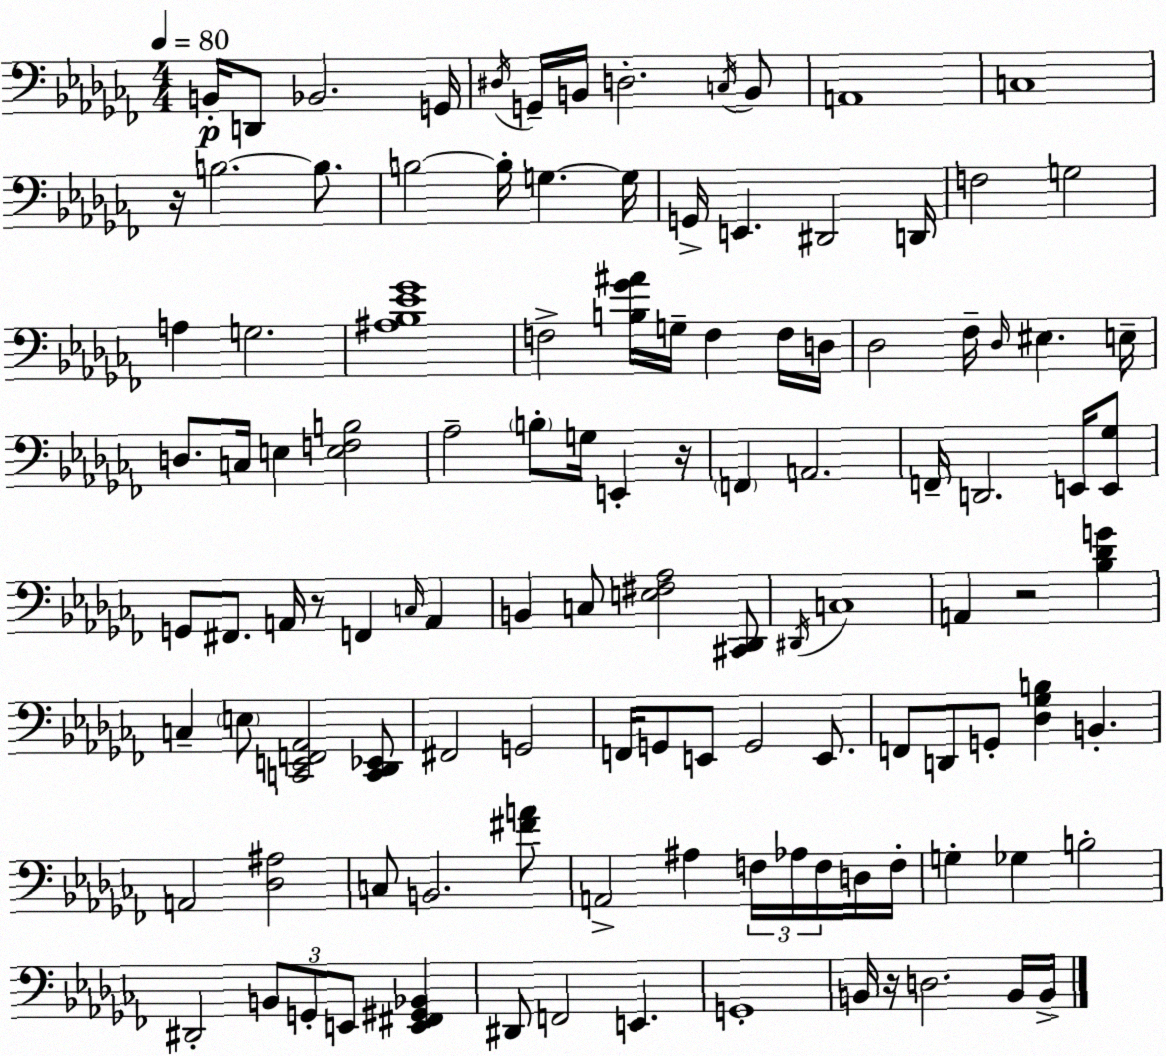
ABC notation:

X:1
T:
M:4/4
L:1/8
Q:1/4=80
K:Abm clef=bass
!p!.=B,,/2 =D,, _B,,6 =G,,/2 | {/^D,/2} !tenuto!=G,,/2 =B,,/2 .=D,6 {/=C,/2} =B,, | =A,,8 | =C,8 |
z/2 =B,6- =B,3/2 | =B,4- .=B,/2 =G,3- =G,/2 | !accent!=G,,/2 =E,,3 ^D,,4 =D,,/2 | =F,4 =G,4 |
=A,2 =G,6 | [^A,B,EG]8 | !accent!=F,4 [=B,G^A]/2 !tenuto!=G,/2 =F,2 =F,/2 =D,/2 | D,4 !tenuto!F,/2 {D,/2} ^E,3 !tenuto!=E,/2 |
=D,3/2 =C,/2 =E,2 [=E,=F,=B,]4 | !tenuto!A,4 .=B, =G,/2 .=E,,2 z/2 | =F,,2 =A,,6 | !tenuto!=F,,/2 =D,,6 =E,,/2 [=E,,G,] |
=G,, ^F,,3/2 =A,,/2 z =F,,2 {=C,/2} =A,,2 | =B,,2 =C, [=E,^F,A,]4 [^C,,D,,] | {/^D,,/2} =C,8 | =A,,2 z4 [B,D=G]2 |
!tenuto!=C,2 =E, [=C,,=E,,=F,,A,,]4 [=C,,D,,_E,,] | ^F,,4 =G,,4 | =F,,/2 =G,, =E,, =G,,4 =E,,3/2 | =F,, =D,, .=G,, [_D,_G,=B,]2 .=B,,3 |
=A,,4 [D,^A,]4 | =C, =B,,6 [^F=A] | !accent!=A,,4 ^A,2 (3=F,/2 _A,/2 =F,/2 =D,/2 .=F,/2 | .=G,2 _G,2 .=B,4 |
.^D,,4 (3=B,, .=G,, =E,, [=E,,^F,,^G,,_B,,]2 | ^D,, =F,,4 =E,,3 | .=G,,8 | =B,,/2 z/2 =D,6 =B,,/2 !accent!=B,,/2 |]